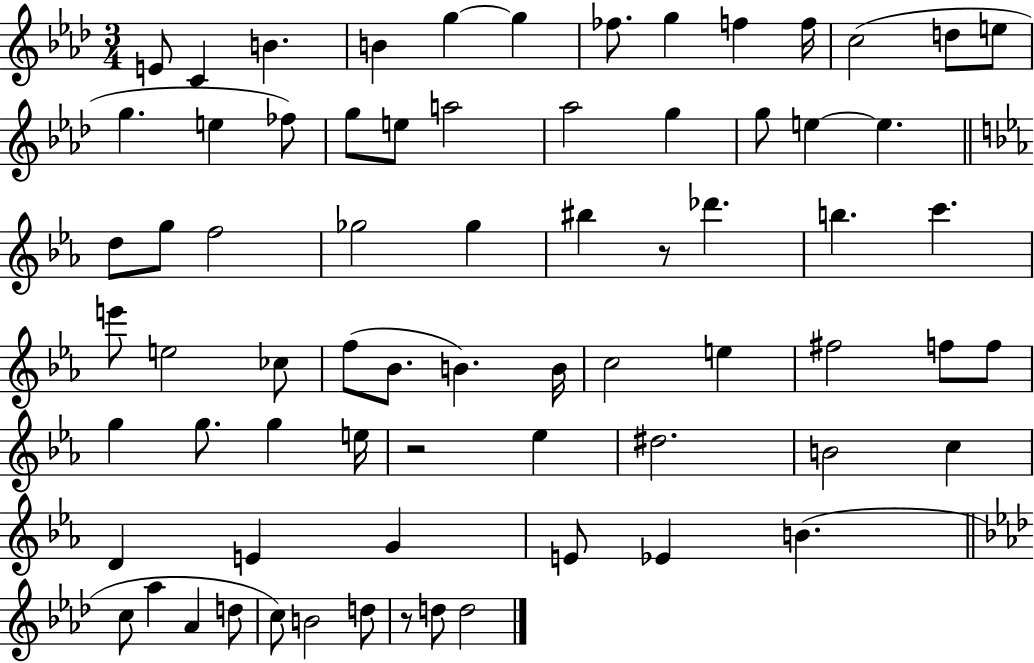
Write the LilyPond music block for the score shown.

{
  \clef treble
  \numericTimeSignature
  \time 3/4
  \key aes \major
  e'8 c'4 b'4. | b'4 g''4~ g''4 | fes''8. g''4 f''4 f''16 | c''2( d''8 e''8 | \break g''4. e''4 fes''8) | g''8 e''8 a''2 | aes''2 g''4 | g''8 e''4~ e''4. | \break \bar "||" \break \key c \minor d''8 g''8 f''2 | ges''2 ges''4 | bis''4 r8 des'''4. | b''4. c'''4. | \break e'''8 e''2 ces''8 | f''8( bes'8. b'4.) b'16 | c''2 e''4 | fis''2 f''8 f''8 | \break g''4 g''8. g''4 e''16 | r2 ees''4 | dis''2. | b'2 c''4 | \break d'4 e'4 g'4 | e'8 ees'4 b'4.( | \bar "||" \break \key aes \major c''8 aes''4 aes'4 d''8 | c''8) b'2 d''8 | r8 d''8 d''2 | \bar "|."
}